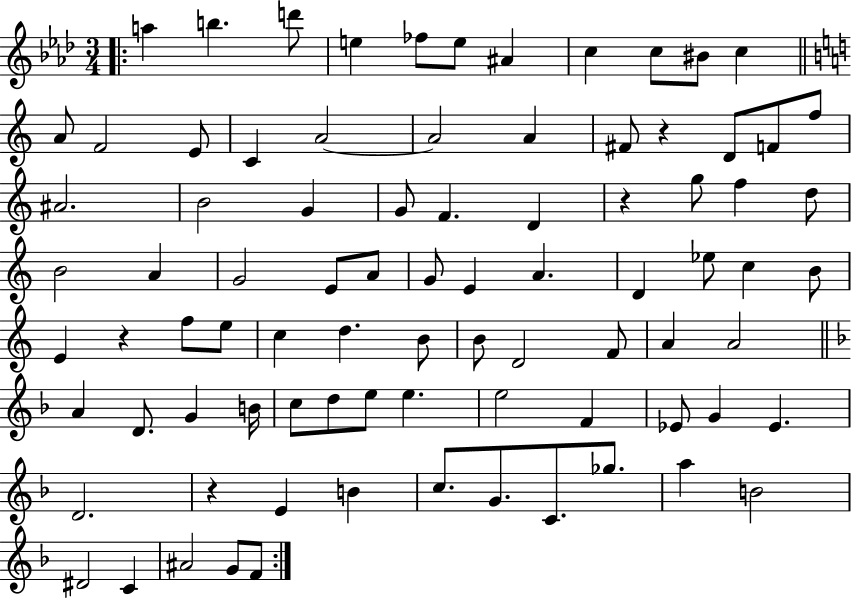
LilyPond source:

{
  \clef treble
  \numericTimeSignature
  \time 3/4
  \key aes \major
  \repeat volta 2 { \bar ".|:" a''4 b''4. d'''8 | e''4 fes''8 e''8 ais'4 | c''4 c''8 bis'8 c''4 | \bar "||" \break \key c \major a'8 f'2 e'8 | c'4 a'2~ | a'2 a'4 | fis'8 r4 d'8 f'8 f''8 | \break ais'2. | b'2 g'4 | g'8 f'4. d'4 | r4 g''8 f''4 d''8 | \break b'2 a'4 | g'2 e'8 a'8 | g'8 e'4 a'4. | d'4 ees''8 c''4 b'8 | \break e'4 r4 f''8 e''8 | c''4 d''4. b'8 | b'8 d'2 f'8 | a'4 a'2 | \break \bar "||" \break \key f \major a'4 d'8. g'4 b'16 | c''8 d''8 e''8 e''4. | e''2 f'4 | ees'8 g'4 ees'4. | \break d'2. | r4 e'4 b'4 | c''8. g'8. c'8. ges''8. | a''4 b'2 | \break dis'2 c'4 | ais'2 g'8 f'8 | }
}